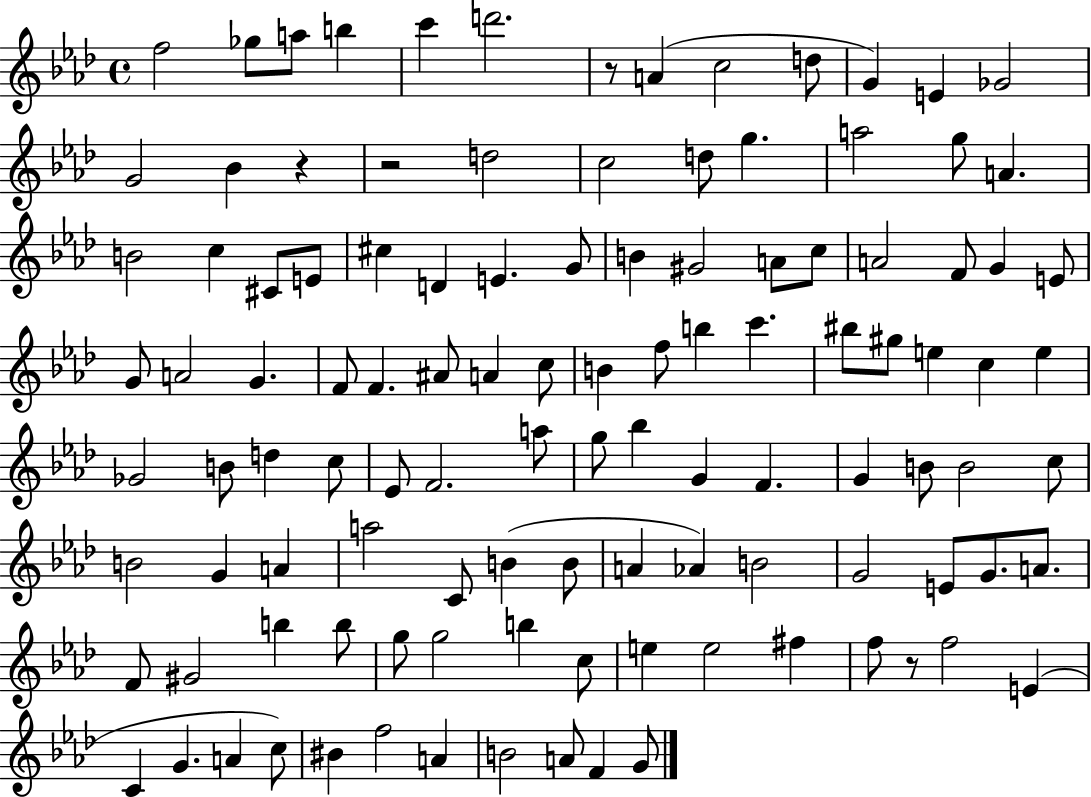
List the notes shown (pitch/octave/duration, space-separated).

F5/h Gb5/e A5/e B5/q C6/q D6/h. R/e A4/q C5/h D5/e G4/q E4/q Gb4/h G4/h Bb4/q R/q R/h D5/h C5/h D5/e G5/q. A5/h G5/e A4/q. B4/h C5/q C#4/e E4/e C#5/q D4/q E4/q. G4/e B4/q G#4/h A4/e C5/e A4/h F4/e G4/q E4/e G4/e A4/h G4/q. F4/e F4/q. A#4/e A4/q C5/e B4/q F5/e B5/q C6/q. B#5/e G#5/e E5/q C5/q E5/q Gb4/h B4/e D5/q C5/e Eb4/e F4/h. A5/e G5/e Bb5/q G4/q F4/q. G4/q B4/e B4/h C5/e B4/h G4/q A4/q A5/h C4/e B4/q B4/e A4/q Ab4/q B4/h G4/h E4/e G4/e. A4/e. F4/e G#4/h B5/q B5/e G5/e G5/h B5/q C5/e E5/q E5/h F#5/q F5/e R/e F5/h E4/q C4/q G4/q. A4/q C5/e B#4/q F5/h A4/q B4/h A4/e F4/q G4/e